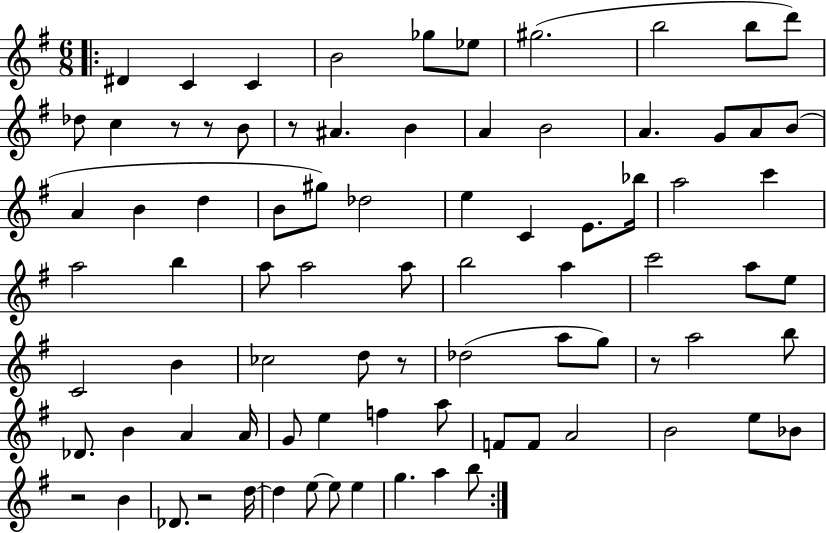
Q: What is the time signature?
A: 6/8